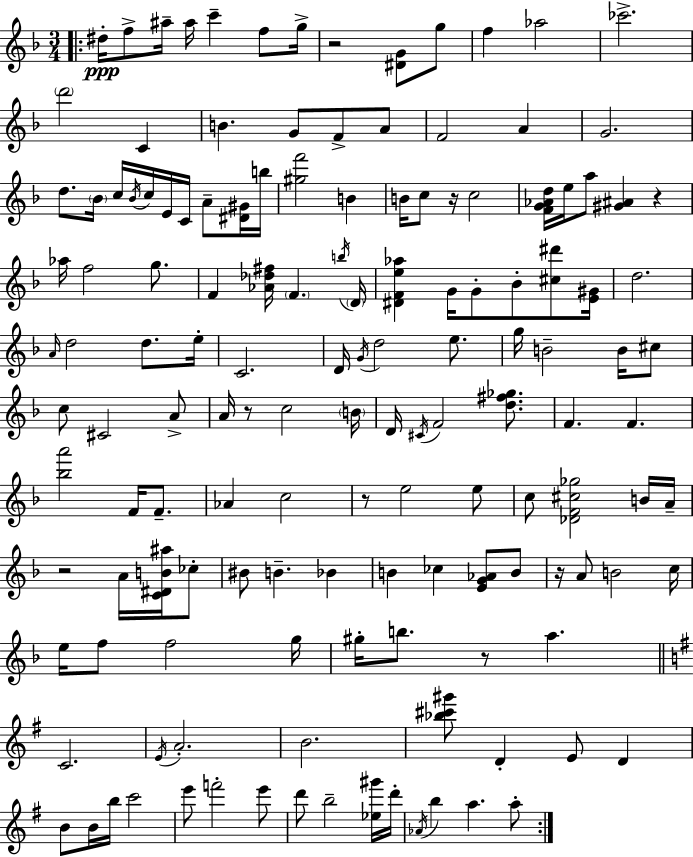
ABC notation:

X:1
T:
M:3/4
L:1/8
K:Dm
|: !ppp!.^d/2 !accent!f !tenuto!^a/2 ^a/2 !tenuto!c'2 f !accent!g/2 | z4 [^DG] g | f2 _a4 | !accent!_c'6 |
d'4 C2 | =B3 G !accent!F A | F4 A2 | G6 |
d3/2 B/2 c/2 {/B/2} c/2 E/2 C/2 !tenuto!A [^D^G]/2 =b/2 | [^gf']4 =B2 | =B/2 c z/2 c4 | [FG_Ad]/2 e/2 =a [^G^A]2 z2 |
_a/2 f4 g3/2 | F2 [_A_d^f]/2 =F3 {/=b/2} =D/2 | [^DFe_a]2 G/2 .G .B [^c^d'] [E^G]/2 | d6 |
{A/2} d4 d3/2 .e/2 | C6 | D/2 {/G/2} d4 e3/2 | g/2 !tenuto!=B4 =B/2 ^c |
c ^C4 !accent!A | A/2 z c4 =B/2 | D/2 {/^C/2} F4 [d^f_g]3/2 | F3 F3 |
[ba']4 F/2 !tenuto!F3/2 | _A2 c4 | z e4 e | c [_DF^c_g]4 =B/2 !tenuto!A/2 |
z4 A/2 [C^D=B^a]/2 ._c | ^B !tenuto!=B3 _B2 | =B2 _c2 [EG_A] =B | z/2 A =B4 c/2 |
e/2 f f4 g/2 | .^g/2 =b3/2 z a3 ||
K:Em
C6 | {/E/2} .A6 | B6 | [_b^c'^g'] .D2 E D2 |
B B/2 b/2 c'4 | e' .=f'4 e' | d' !tenuto!b4 [_e^g']/2 .d'/2 | {/_A/2} b2 =a3 .=a :|